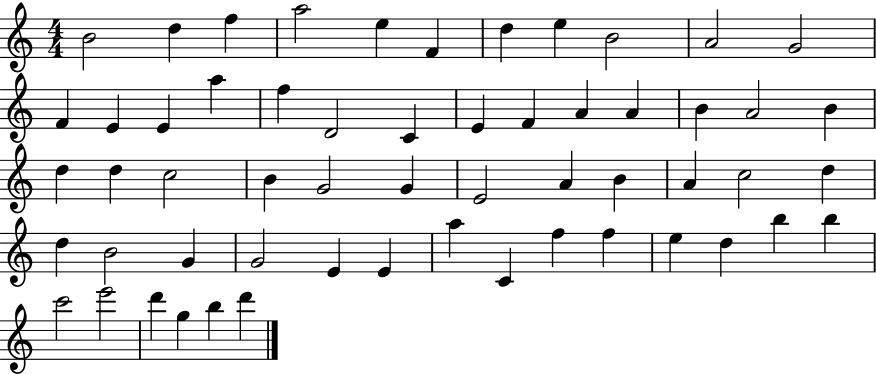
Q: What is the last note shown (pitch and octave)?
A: D6